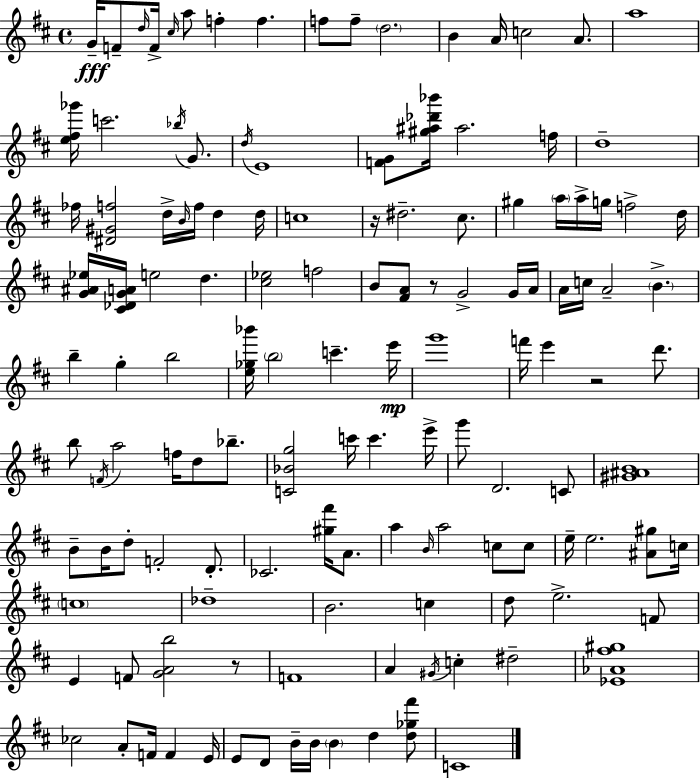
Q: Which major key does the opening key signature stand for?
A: D major